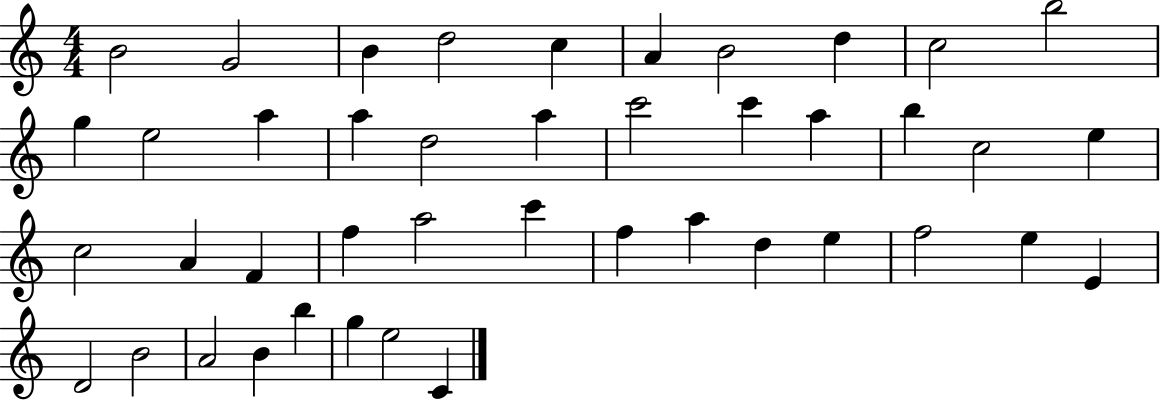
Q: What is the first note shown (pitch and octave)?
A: B4